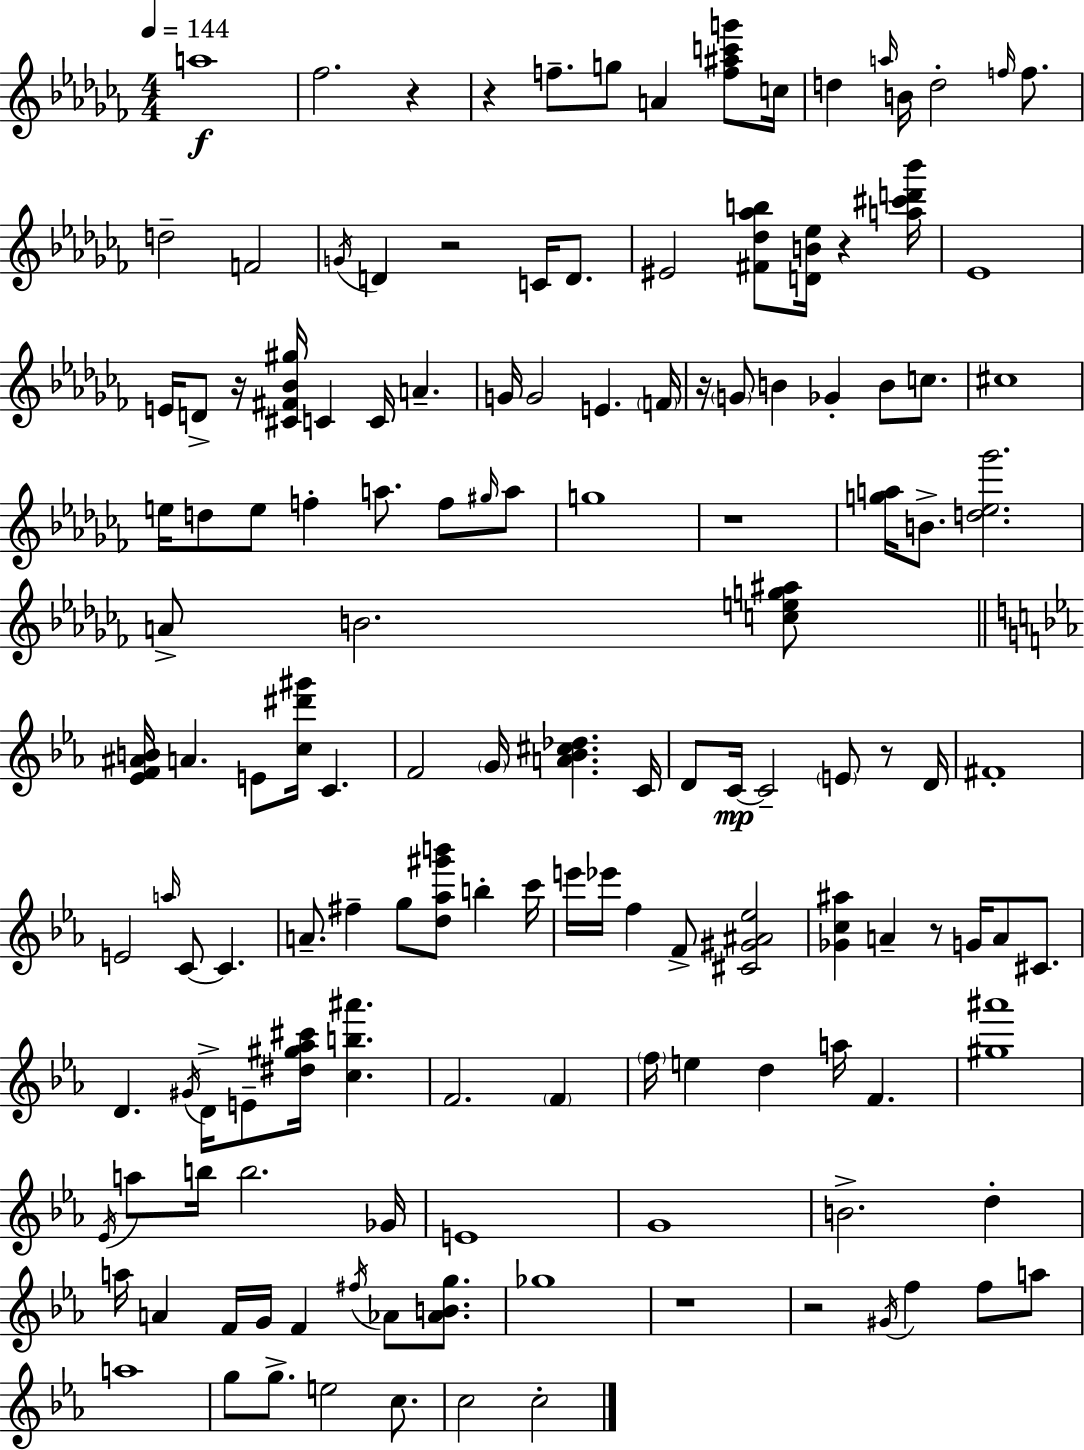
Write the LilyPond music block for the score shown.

{
  \clef treble
  \numericTimeSignature
  \time 4/4
  \key aes \minor
  \tempo 4 = 144
  a''1\f | fes''2. r4 | r4 f''8.-- g''8 a'4 <f'' ais'' c''' g'''>8 c''16 | d''4 \grace { a''16 } b'16 d''2-. \grace { f''16 } f''8. | \break d''2-- f'2 | \acciaccatura { g'16 } d'4 r2 c'16 d'8. | eis'2 <fis' des'' aes'' b''>8 <d' b' ees''>16 r4 <a'' cis''' d''' bes'''>16 | ees'1 | \break e'16 d'8-> r16 <cis' fis' bes' gis''>16 c'4 c'16 a'4.-- | g'16 g'2 e'4. \parenthesize f'16 | r16 \parenthesize g'8 b'4 ges'4-. b'8 c''8. | cis''1 | \break e''16 d''8 e''8 f''4-. a''8. f''8 \grace { gis''16 } a''8 | g''1 | r1 | <g'' a''>16 b'8.-> <d'' ees'' ges'''>2. | \break a'8-> b'2. <c'' e'' g'' ais''>8 | \bar "||" \break \key c \minor <ees' f' ais' b'>16 a'4. e'8 <c'' dis''' gis'''>16 c'4. | f'2 \parenthesize g'16 <a' bes' cis'' des''>4. c'16 | d'8 c'16~\mp c'2-- \parenthesize e'8 r8 d'16 | fis'1-. | \break e'2 \grace { a''16 } c'8~ c'4. | a'8.-- fis''4-- g''8 <d'' aes'' gis''' b'''>8 b''4-. c'''16 | e'''16 ees'''16 f''4 f'8-> <cis' gis' ais' ees''>2 | <ges' c'' ais''>4 a'4-- r8 g'16 a'8 cis'8. | \break d'4. \acciaccatura { gis'16 } d'16-> e'8-- <dis'' gis'' aes'' cis'''>16 <c'' b'' ais'''>4. | f'2. \parenthesize f'4 | \parenthesize f''16 e''4 d''4 a''16 f'4. | <gis'' ais'''>1 | \break \acciaccatura { ees'16 } a''8 b''16 b''2. ges'16 | e'1 | g'1 | b'2.-> d''4-. | \break a''16 a'4 f'16 g'16 f'4 \acciaccatura { fis''16 } aes'8 <aes' b' g''>8. | ges''1 | r1 | r2 \acciaccatura { gis'16 } f''4 f''8 a''8 | \break a''1 | g''8 g''8.-> e''2 c''8. | c''2 c''2-. | \bar "|."
}